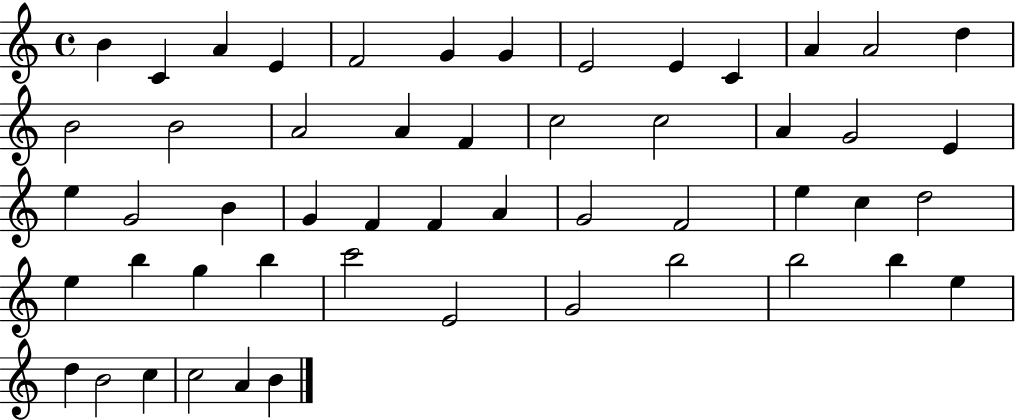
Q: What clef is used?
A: treble